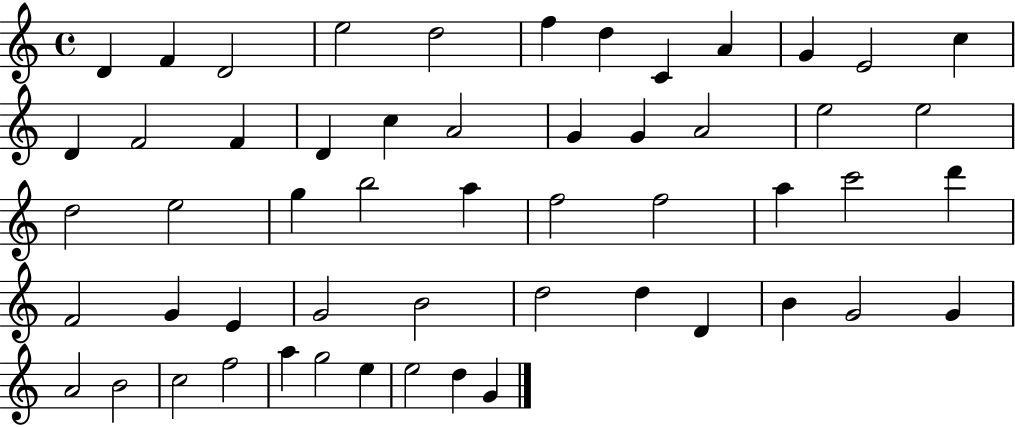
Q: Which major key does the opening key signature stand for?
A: C major